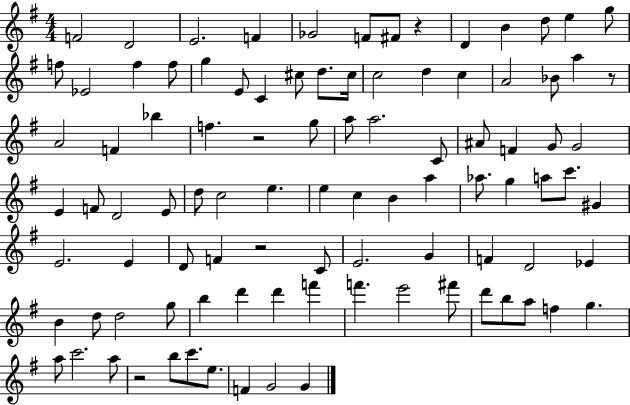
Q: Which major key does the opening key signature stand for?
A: G major